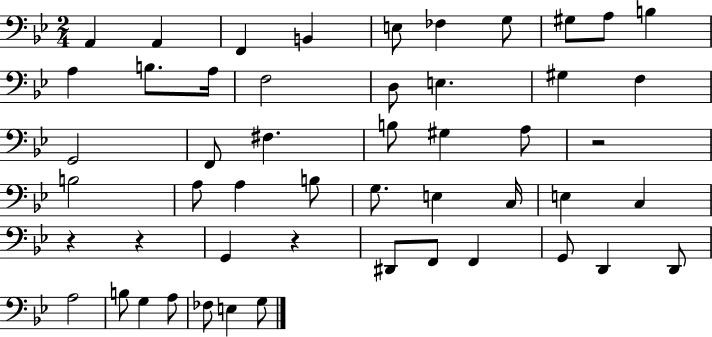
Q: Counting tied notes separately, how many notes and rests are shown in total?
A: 51